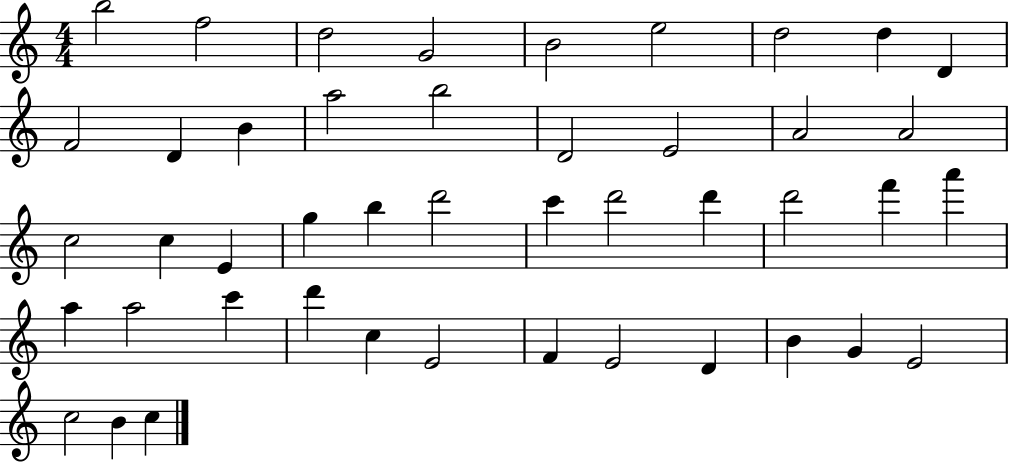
{
  \clef treble
  \numericTimeSignature
  \time 4/4
  \key c \major
  b''2 f''2 | d''2 g'2 | b'2 e''2 | d''2 d''4 d'4 | \break f'2 d'4 b'4 | a''2 b''2 | d'2 e'2 | a'2 a'2 | \break c''2 c''4 e'4 | g''4 b''4 d'''2 | c'''4 d'''2 d'''4 | d'''2 f'''4 a'''4 | \break a''4 a''2 c'''4 | d'''4 c''4 e'2 | f'4 e'2 d'4 | b'4 g'4 e'2 | \break c''2 b'4 c''4 | \bar "|."
}